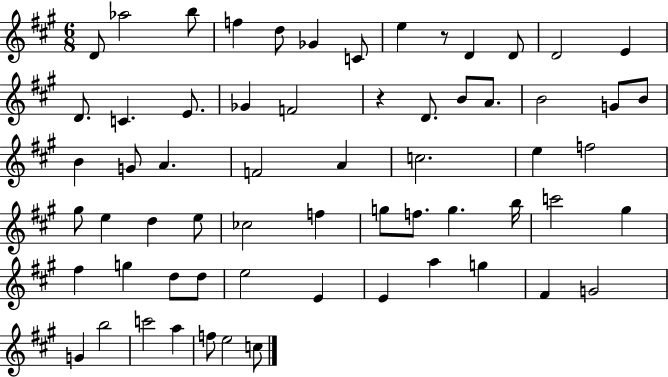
D4/e Ab5/h B5/e F5/q D5/e Gb4/q C4/e E5/q R/e D4/q D4/e D4/h E4/q D4/e. C4/q. E4/e. Gb4/q F4/h R/q D4/e. B4/e A4/e. B4/h G4/e B4/e B4/q G4/e A4/q. F4/h A4/q C5/h. E5/q F5/h G#5/e E5/q D5/q E5/e Cb5/h F5/q G5/e F5/e. G5/q. B5/s C6/h G#5/q F#5/q G5/q D5/e D5/e E5/h E4/q E4/q A5/q G5/q F#4/q G4/h G4/q B5/h C6/h A5/q F5/e E5/h C5/e